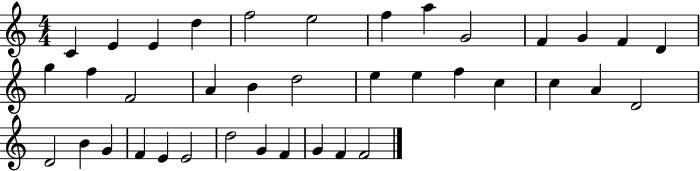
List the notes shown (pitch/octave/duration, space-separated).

C4/q E4/q E4/q D5/q F5/h E5/h F5/q A5/q G4/h F4/q G4/q F4/q D4/q G5/q F5/q F4/h A4/q B4/q D5/h E5/q E5/q F5/q C5/q C5/q A4/q D4/h D4/h B4/q G4/q F4/q E4/q E4/h D5/h G4/q F4/q G4/q F4/q F4/h